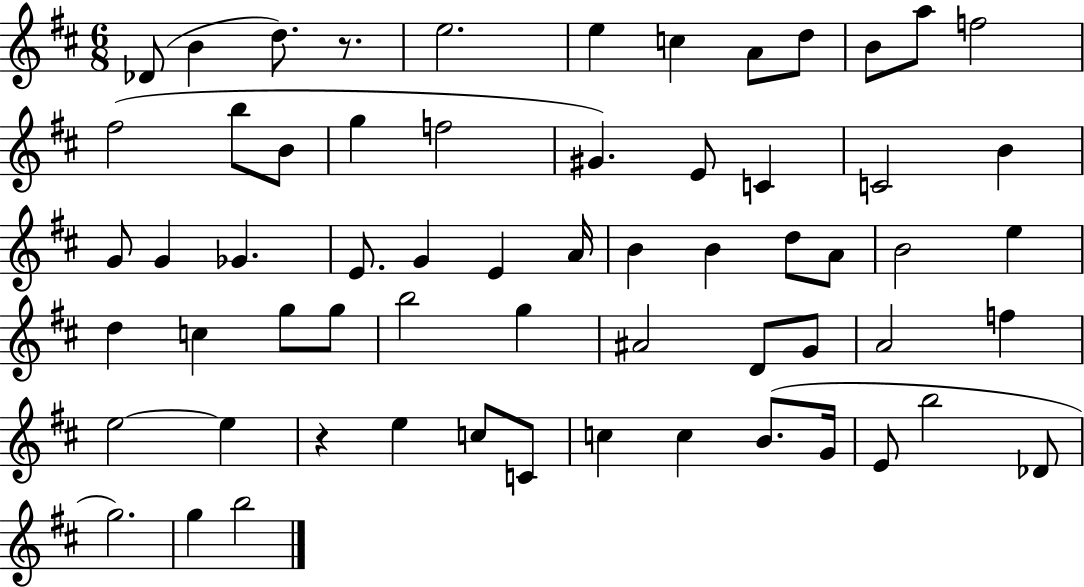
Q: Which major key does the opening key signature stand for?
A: D major